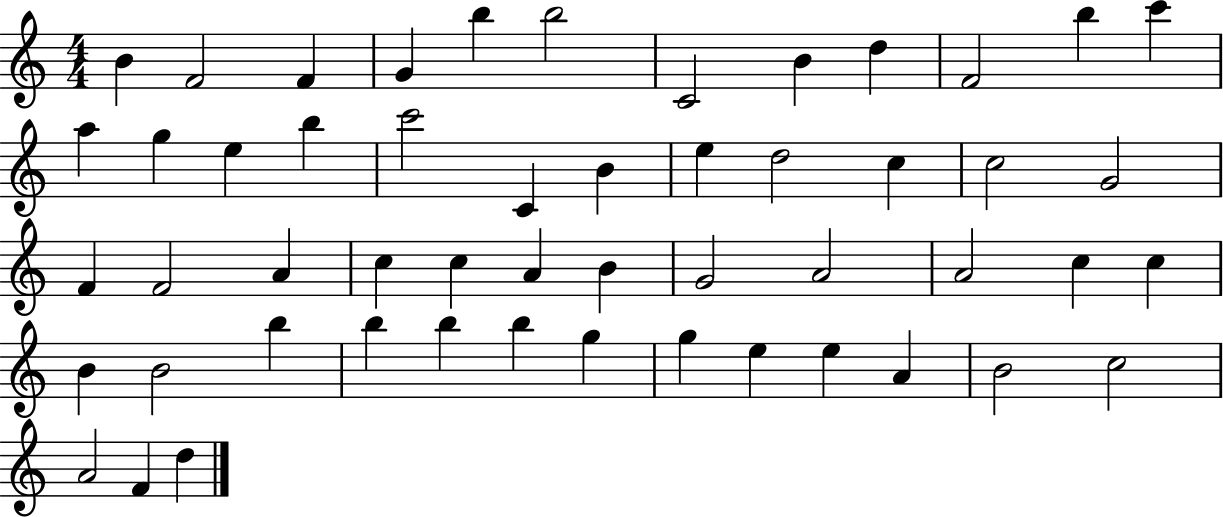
{
  \clef treble
  \numericTimeSignature
  \time 4/4
  \key c \major
  b'4 f'2 f'4 | g'4 b''4 b''2 | c'2 b'4 d''4 | f'2 b''4 c'''4 | \break a''4 g''4 e''4 b''4 | c'''2 c'4 b'4 | e''4 d''2 c''4 | c''2 g'2 | \break f'4 f'2 a'4 | c''4 c''4 a'4 b'4 | g'2 a'2 | a'2 c''4 c''4 | \break b'4 b'2 b''4 | b''4 b''4 b''4 g''4 | g''4 e''4 e''4 a'4 | b'2 c''2 | \break a'2 f'4 d''4 | \bar "|."
}